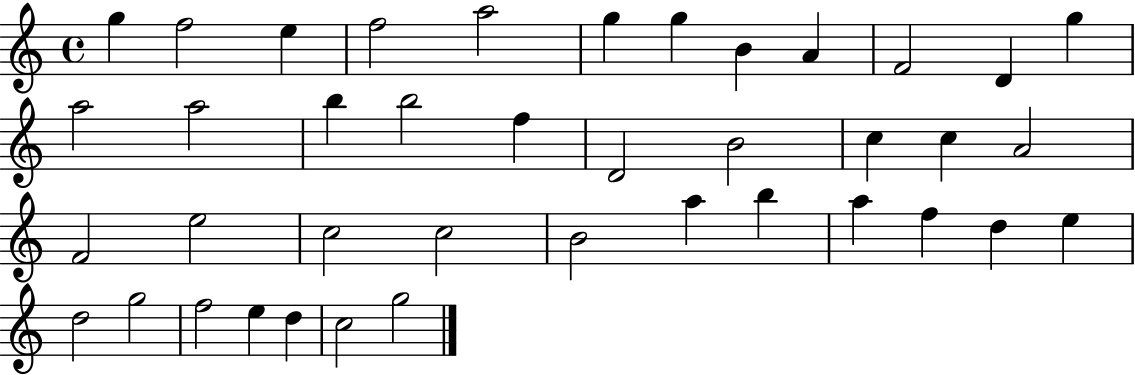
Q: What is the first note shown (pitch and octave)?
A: G5